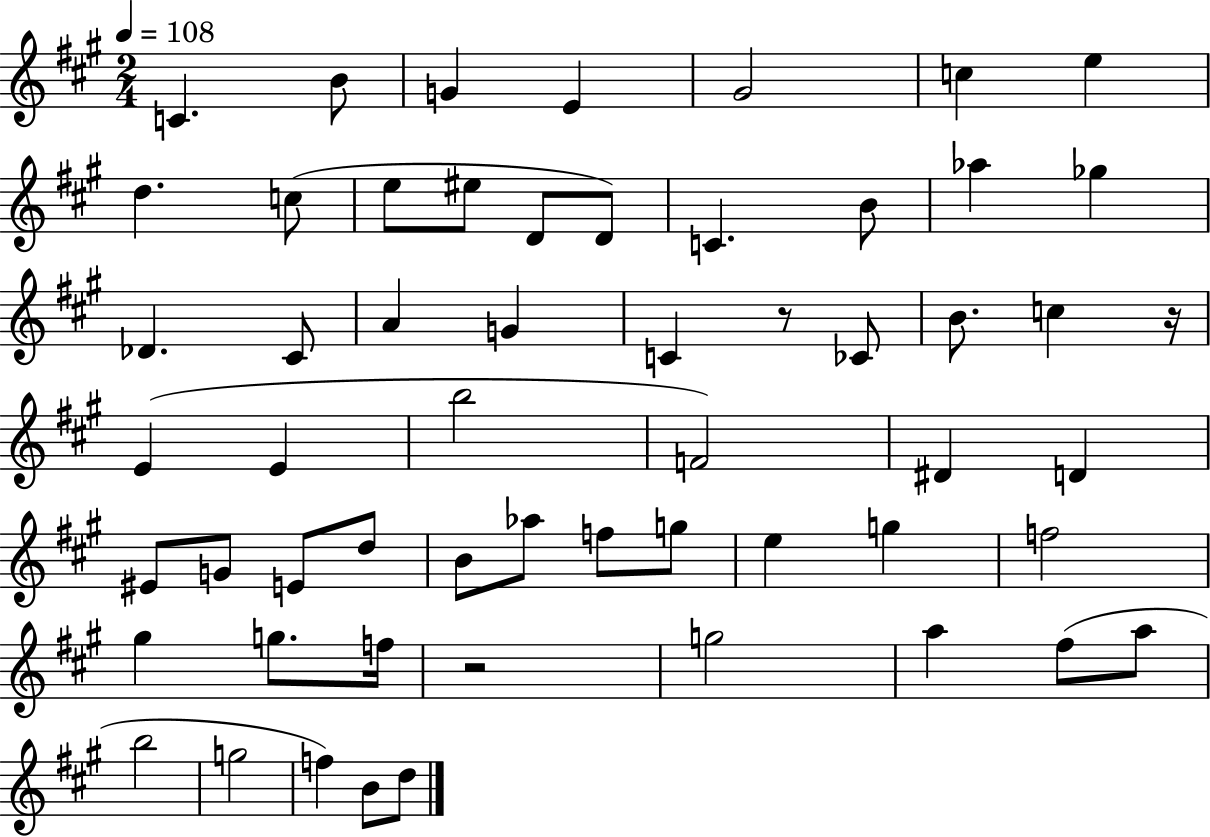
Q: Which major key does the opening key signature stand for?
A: A major